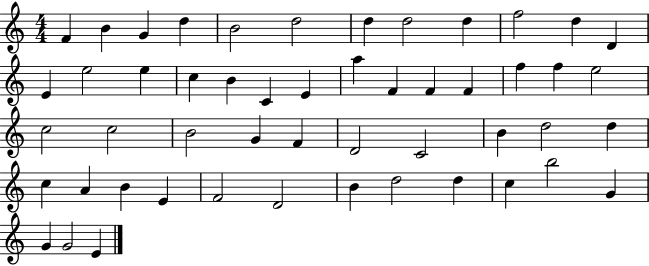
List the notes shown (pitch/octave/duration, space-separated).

F4/q B4/q G4/q D5/q B4/h D5/h D5/q D5/h D5/q F5/h D5/q D4/q E4/q E5/h E5/q C5/q B4/q C4/q E4/q A5/q F4/q F4/q F4/q F5/q F5/q E5/h C5/h C5/h B4/h G4/q F4/q D4/h C4/h B4/q D5/h D5/q C5/q A4/q B4/q E4/q F4/h D4/h B4/q D5/h D5/q C5/q B5/h G4/q G4/q G4/h E4/q